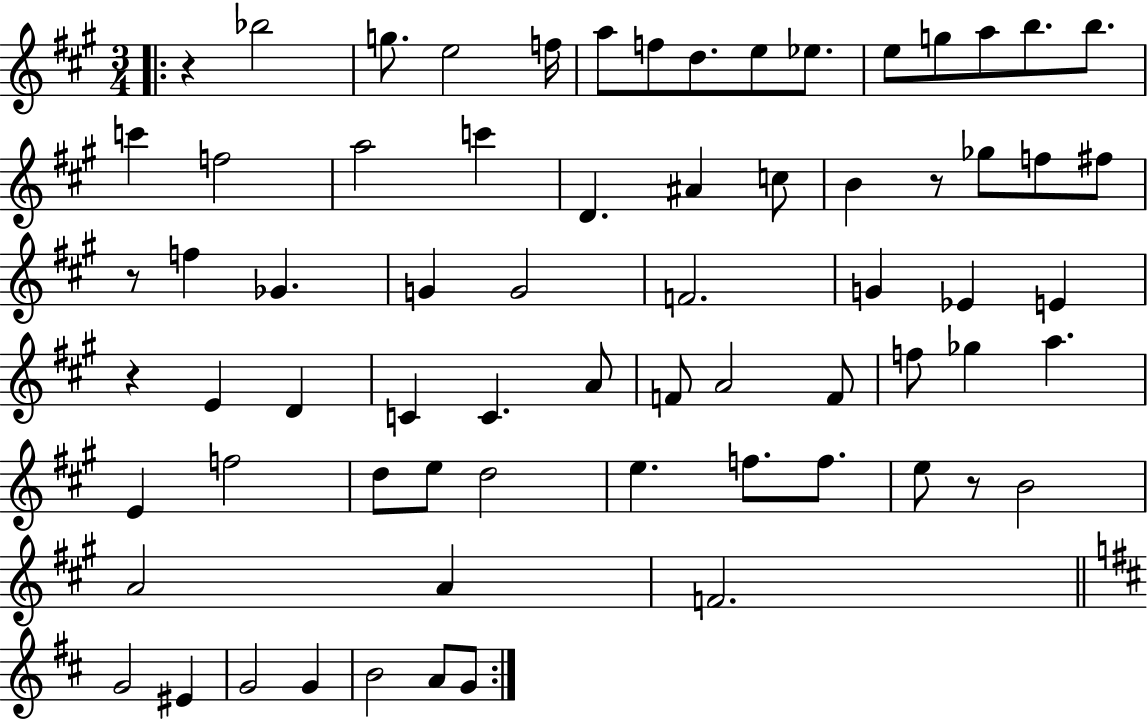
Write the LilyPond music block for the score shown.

{
  \clef treble
  \numericTimeSignature
  \time 3/4
  \key a \major
  \repeat volta 2 { \bar ".|:" r4 bes''2 | g''8. e''2 f''16 | a''8 f''8 d''8. e''8 ees''8. | e''8 g''8 a''8 b''8. b''8. | \break c'''4 f''2 | a''2 c'''4 | d'4. ais'4 c''8 | b'4 r8 ges''8 f''8 fis''8 | \break r8 f''4 ges'4. | g'4 g'2 | f'2. | g'4 ees'4 e'4 | \break r4 e'4 d'4 | c'4 c'4. a'8 | f'8 a'2 f'8 | f''8 ges''4 a''4. | \break e'4 f''2 | d''8 e''8 d''2 | e''4. f''8. f''8. | e''8 r8 b'2 | \break a'2 a'4 | f'2. | \bar "||" \break \key b \minor g'2 eis'4 | g'2 g'4 | b'2 a'8 g'8 | }
}